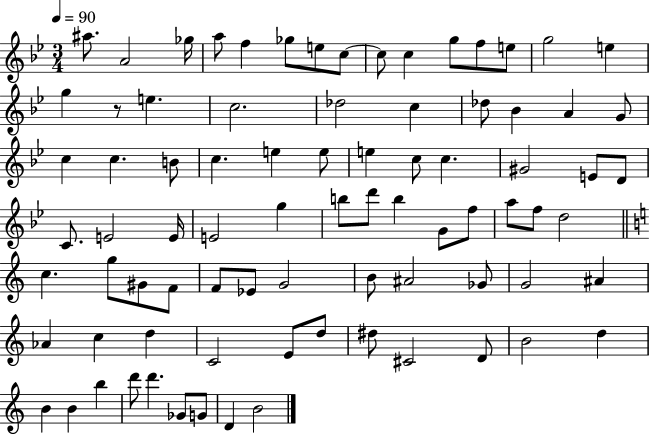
X:1
T:
M:3/4
L:1/8
Q:1/4=90
K:Bb
^a3/2 =A4 _g/2 | a f2 _g =e c- | c c2 g f =e | g4 =e2 |
g2 z =e3 | c6 | _d4 c2 | _d B2 A2 G |
c2 c3 =B | c3 =e2 =e | =e2 c c3 | ^G4 =E D |
C3/2 =E4 =E/2 | =E4 g2 | =b d' =b2 G f | a f d4 ||
K:C
c3 g ^G F | F _E G4 | B ^A4 _G | G4 ^A2 |
_A2 c2 d2 | C4 E d | ^d ^C4 =D | B4 d2 |
B2 B2 b2 | d' d'3 _G =G | D2 B4 |]